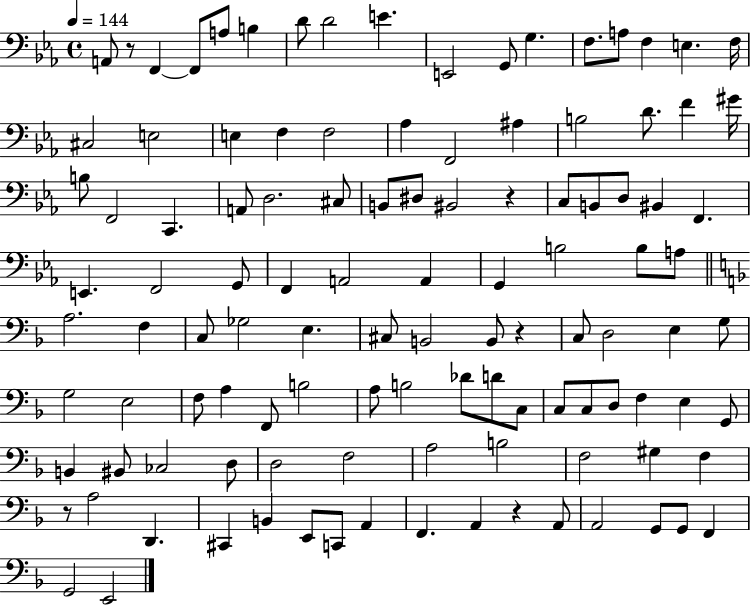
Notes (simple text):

A2/e R/e F2/q F2/e A3/e B3/q D4/e D4/h E4/q. E2/h G2/e G3/q. F3/e. A3/e F3/q E3/q. F3/s C#3/h E3/h E3/q F3/q F3/h Ab3/q F2/h A#3/q B3/h D4/e. F4/q G#4/s B3/e F2/h C2/q. A2/e D3/h. C#3/e B2/e D#3/e B#2/h R/q C3/e B2/e D3/e B#2/q F2/q. E2/q. F2/h G2/e F2/q A2/h A2/q G2/q B3/h B3/e A3/e A3/h. F3/q C3/e Gb3/h E3/q. C#3/e B2/h B2/e R/q C3/e D3/h E3/q G3/e G3/h E3/h F3/e A3/q F2/e B3/h A3/e B3/h Db4/e D4/e C3/e C3/e C3/e D3/e F3/q E3/q G2/e B2/q B#2/e Cb3/h D3/e D3/h F3/h A3/h B3/h F3/h G#3/q F3/q R/e A3/h D2/q. C#2/q B2/q E2/e C2/e A2/q F2/q. A2/q R/q A2/e A2/h G2/e G2/e F2/q G2/h E2/h